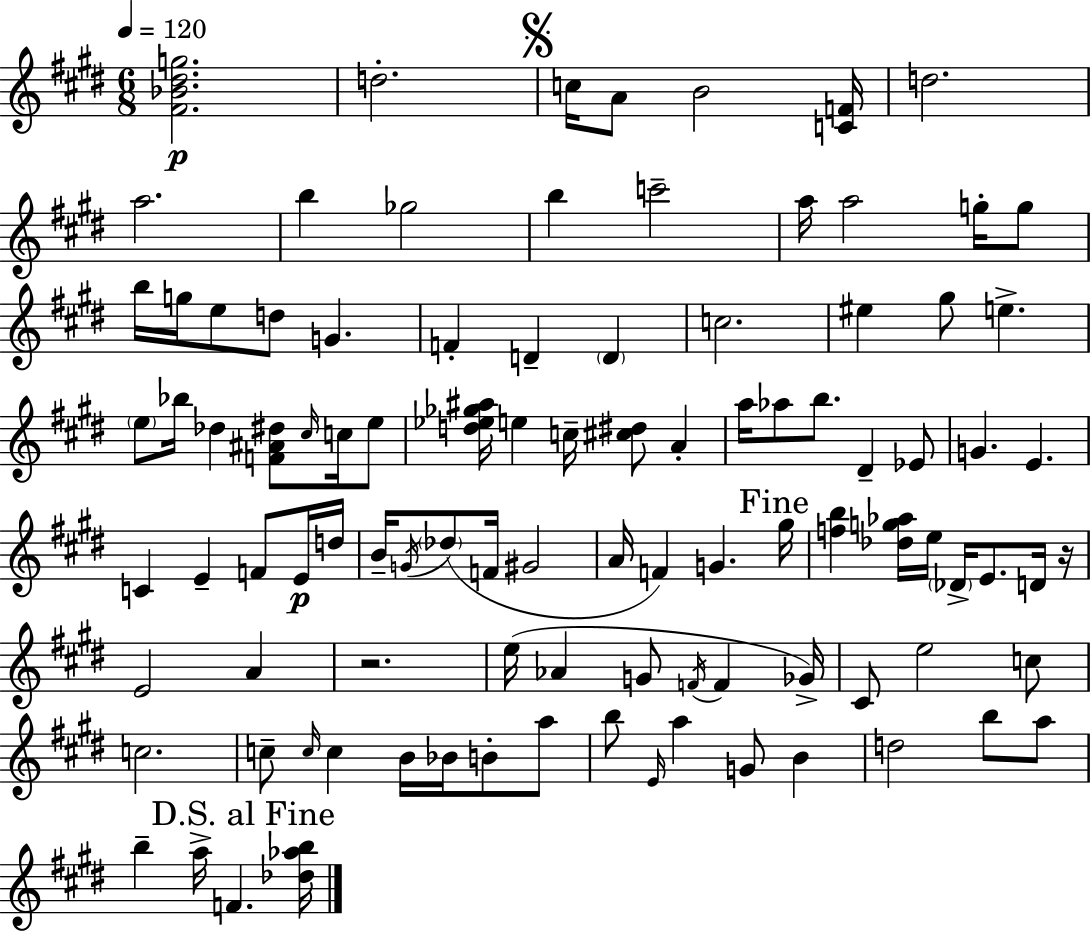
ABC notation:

X:1
T:
M:6/8
L:1/8
Q:1/4=120
K:E
!p![F_Bd=g]6 | .=d6 !segno!| =c/2 A B4 [=C=F]/2 | =d6 |
a6 | b2 _g4 | b2 !tenuto!=c'4 | a/2 a4 .=g/2 =g |
b/2 =g/2 e =d =G3 | .=F2 !tenuto!=D2 =D2 | =c6 | ^e2 g !accent!=e3 |
e _b/2 _d2 [=F^A^d] {c/2} =c/2 e | [=d_e_g^a]/2 =e2 !tenuto!=c/2 [^c^d] .=A2 | a/2 _a b3/2 !tenuto!D2 _E | =G3 E3 |
=C2 !tenuto!E2 =F !p!E/2 =d/2 | !tenuto!B/2 {/=G/2} (_d =F/2 ^G4 | A/2 =F2) =G3 ^g/2 "^Fine"| [=fb]2 [_d=g_a]/2 e/2 !accent!_D/2 E3/2 =D/2 z/2 |
E4 A2 | z6 | (e/2 _A2 =G {/=F/2} =F2 !accent!_G/2) | C e4 =c |
=c6 | !tenuto!=c {=c/2} =c2 B/2 _B/2 .=B a | b {E/2} a2 =G B2 | =d4 b a |
!tenuto!b2 !accent!a/2 =F3 [_d_ab]/2 "^D.S. al Fine"|]